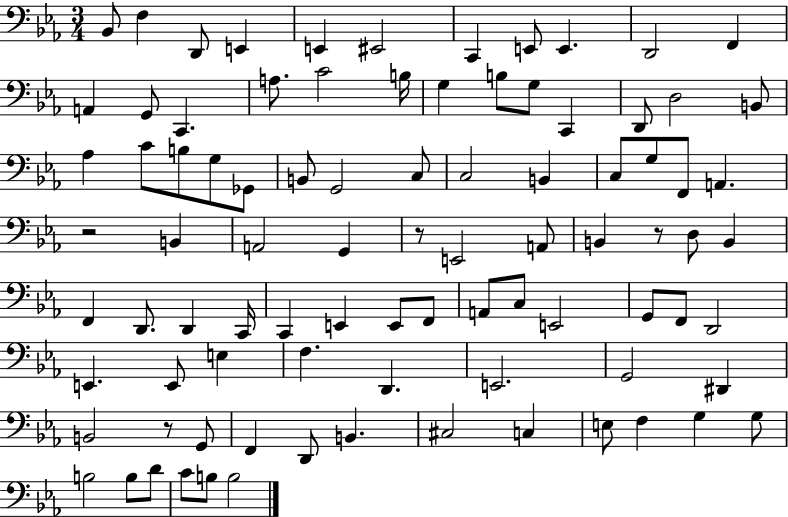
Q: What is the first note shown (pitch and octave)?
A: Bb2